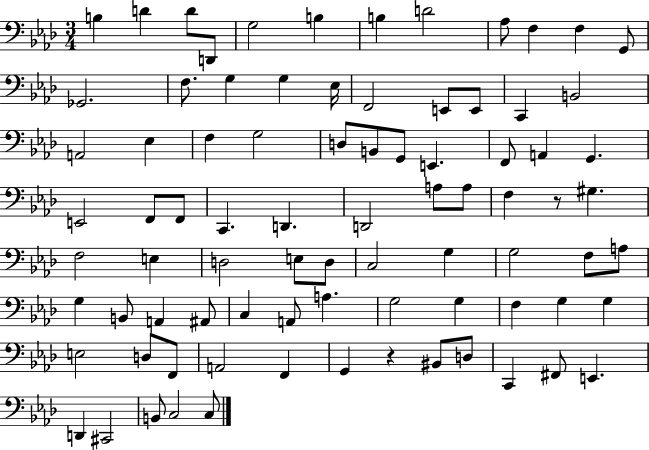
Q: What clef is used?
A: bass